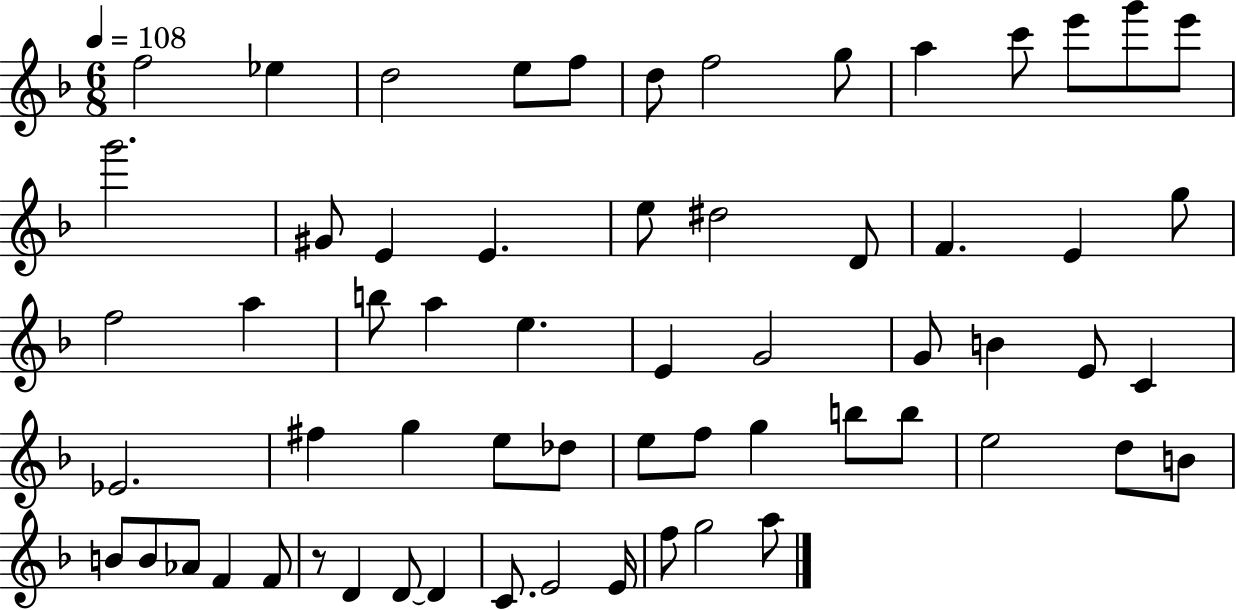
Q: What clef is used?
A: treble